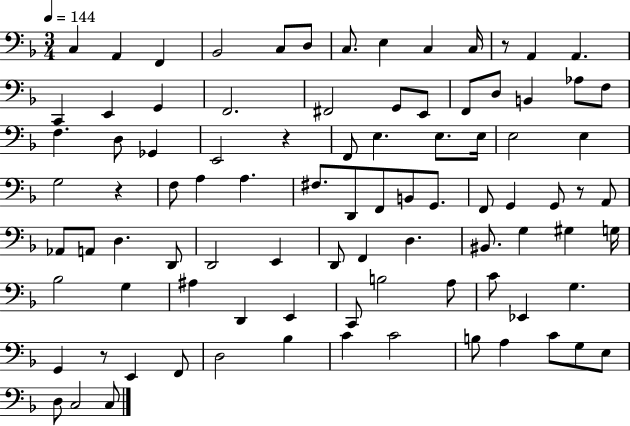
{
  \clef bass
  \numericTimeSignature
  \time 3/4
  \key f \major
  \tempo 4 = 144
  c4 a,4 f,4 | bes,2 c8 d8 | c8. e4 c4 c16 | r8 a,4 a,4. | \break c,4 e,4 g,4 | f,2. | fis,2 g,8 e,8 | f,8 d8 b,4 aes8 f8 | \break f4. d8 ges,4 | e,2 r4 | f,8 e4. e8. e16 | e2 e4 | \break g2 r4 | f8 a4 a4. | fis8. d,8 f,8 b,8 g,8. | f,8 g,4 g,8 r8 a,8 | \break aes,8 a,8 d4. d,8 | d,2 e,4 | d,8 f,4 d4. | bis,8. g4 gis4 g16 | \break bes2 g4 | ais4 d,4 e,4 | c,8 b2 a8 | c'8 ees,4 g4. | \break g,4 r8 e,4 f,8 | d2 bes4 | c'4 c'2 | b8 a4 c'8 g8 e8 | \break d8 c2 c8 | \bar "|."
}